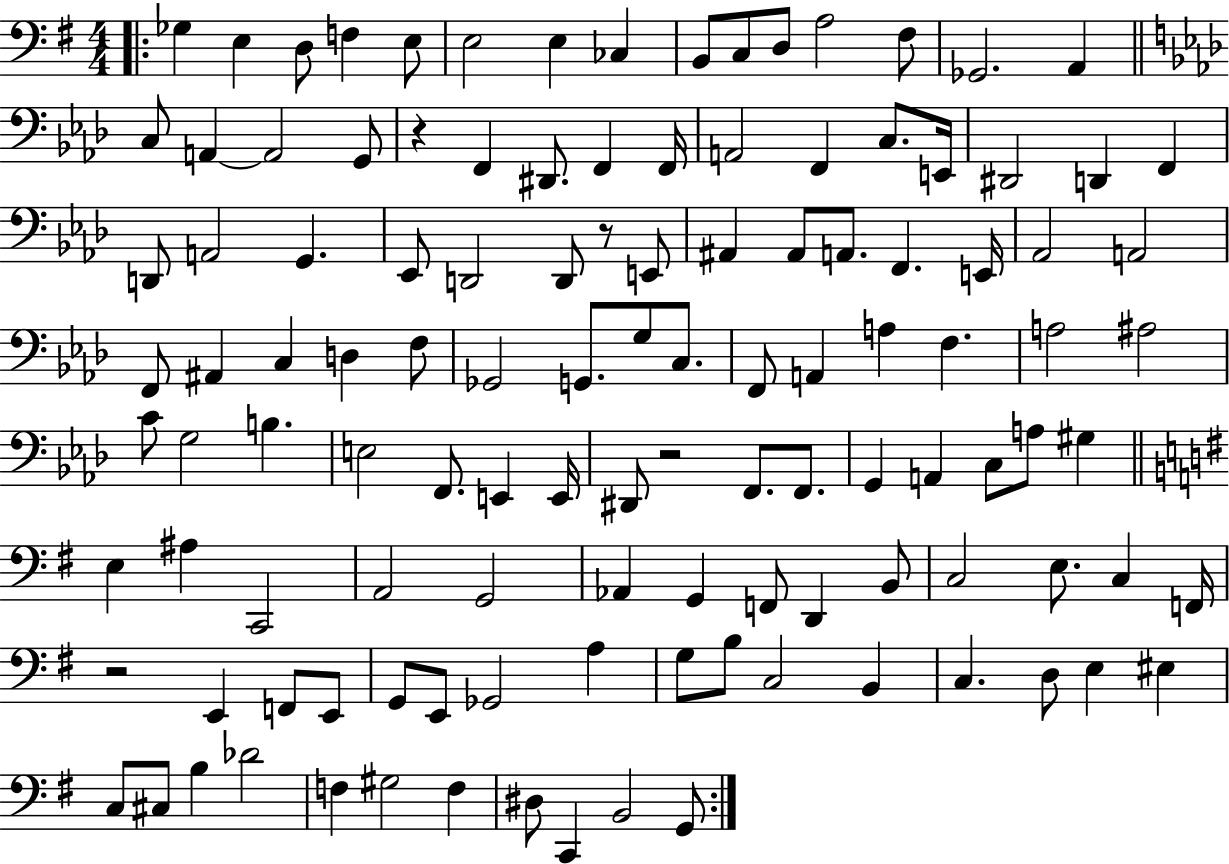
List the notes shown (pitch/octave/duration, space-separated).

Gb3/q E3/q D3/e F3/q E3/e E3/h E3/q Cb3/q B2/e C3/e D3/e A3/h F#3/e Gb2/h. A2/q C3/e A2/q A2/h G2/e R/q F2/q D#2/e. F2/q F2/s A2/h F2/q C3/e. E2/s D#2/h D2/q F2/q D2/e A2/h G2/q. Eb2/e D2/h D2/e R/e E2/e A#2/q A#2/e A2/e. F2/q. E2/s Ab2/h A2/h F2/e A#2/q C3/q D3/q F3/e Gb2/h G2/e. G3/e C3/e. F2/e A2/q A3/q F3/q. A3/h A#3/h C4/e G3/h B3/q. E3/h F2/e. E2/q E2/s D#2/e R/h F2/e. F2/e. G2/q A2/q C3/e A3/e G#3/q E3/q A#3/q C2/h A2/h G2/h Ab2/q G2/q F2/e D2/q B2/e C3/h E3/e. C3/q F2/s R/h E2/q F2/e E2/e G2/e E2/e Gb2/h A3/q G3/e B3/e C3/h B2/q C3/q. D3/e E3/q E#3/q C3/e C#3/e B3/q Db4/h F3/q G#3/h F3/q D#3/e C2/q B2/h G2/e